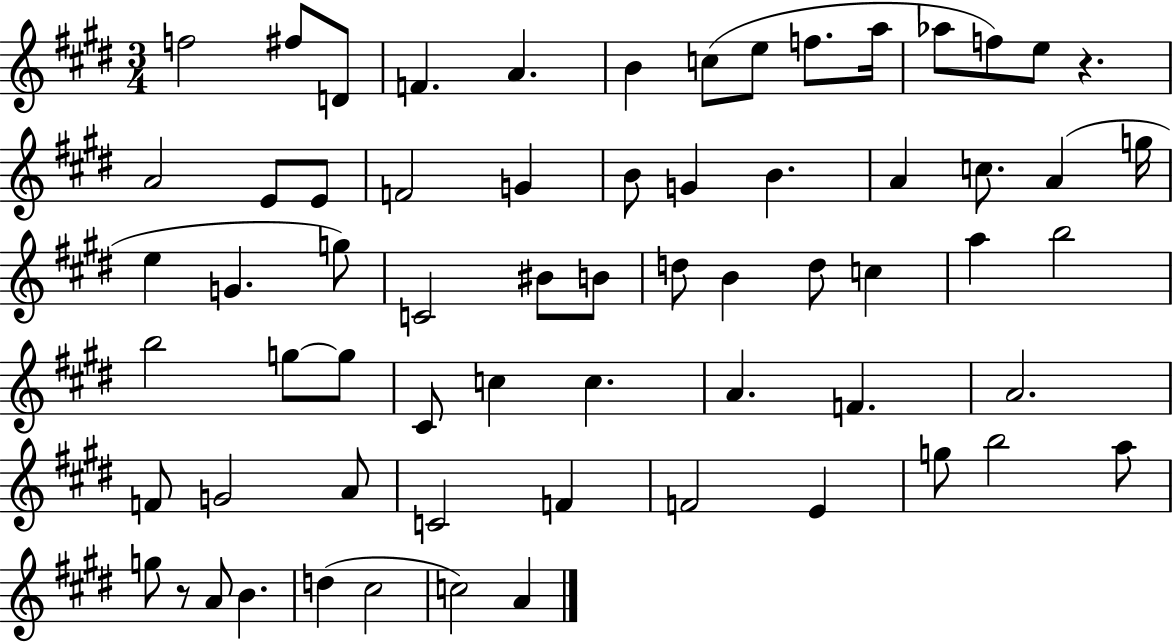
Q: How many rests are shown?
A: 2